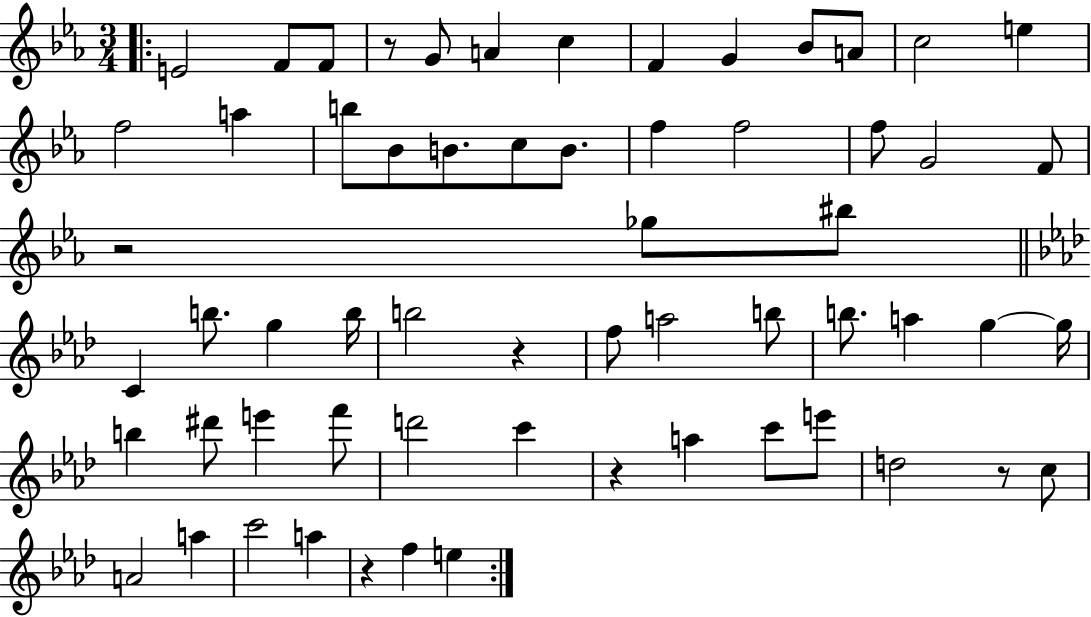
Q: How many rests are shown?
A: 6